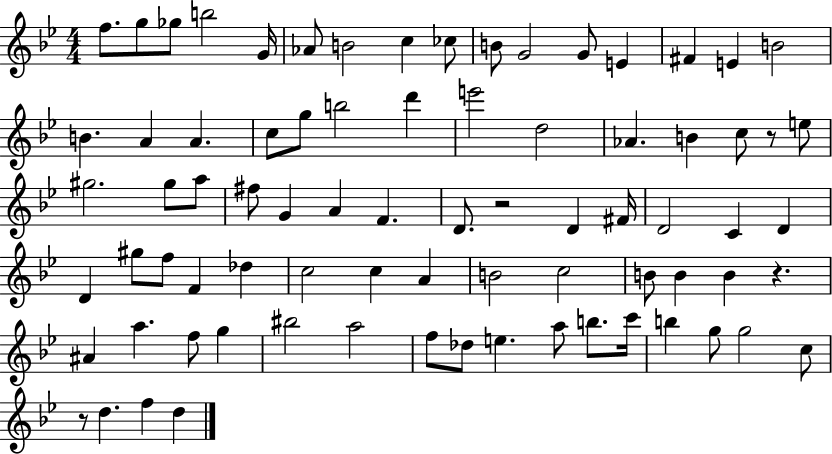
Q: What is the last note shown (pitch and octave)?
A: D5